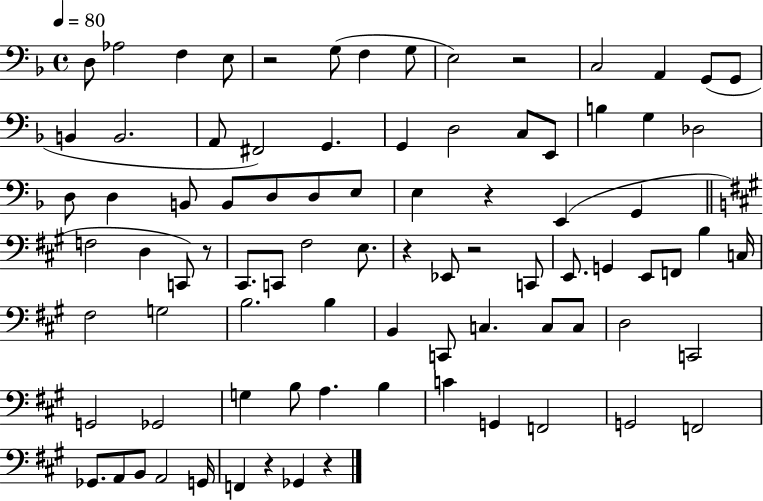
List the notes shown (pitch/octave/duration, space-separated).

D3/e Ab3/h F3/q E3/e R/h G3/e F3/q G3/e E3/h R/h C3/h A2/q G2/e G2/e B2/q B2/h. A2/e F#2/h G2/q. G2/q D3/h C3/e E2/e B3/q G3/q Db3/h D3/e D3/q B2/e B2/e D3/e D3/e E3/e E3/q R/q E2/q G2/q F3/h D3/q C2/e R/e C#2/e. C2/e F#3/h E3/e. R/q Eb2/e R/h C2/e E2/e. G2/q E2/e F2/e B3/q C3/s F#3/h G3/h B3/h. B3/q B2/q C2/e C3/q. C3/e C3/e D3/h C2/h G2/h Gb2/h G3/q B3/e A3/q. B3/q C4/q G2/q F2/h G2/h F2/h Gb2/e. A2/e B2/e A2/h G2/s F2/q R/q Gb2/q R/q